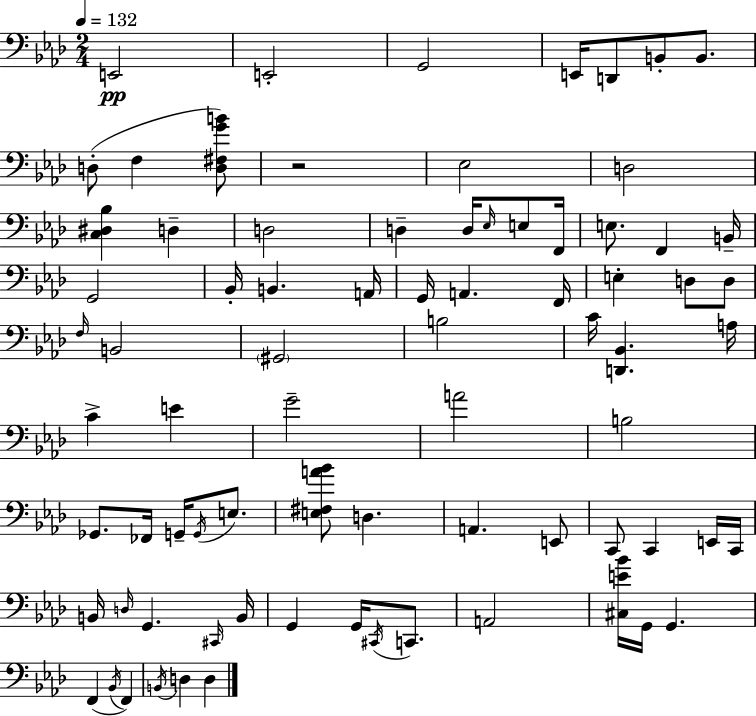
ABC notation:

X:1
T:
M:2/4
L:1/8
Q:1/4=132
K:Ab clef=bass
!pp!=E,,4 | .=E,,4 | G,,4 | =E,,/2 =D,, .=B,, =B,,3/2 |
(.=D, F,2 [=D,^F,G=B]) | z4 | E,4 | =D,4 |
[C,^D,B,]2 !tenuto!=D,2 | =D,4 | !tenuto!=D,2 =D,/2 {E,/2} =E, F,,/2 | =E,3/2 F,,2 !tenuto!=B,,/2 |
G,,4 | .B,,/2 =B,,3 =A,,/2 | G,,/2 =A,,3 F,,/2 | .=E,2 =D, =D, |
{F,/2} =B,,4 | ^G,,4 | =B,4 | C/2 [=D,,B,,]3 =A,/2 |
!accent!C2 =E2 | !tenuto!G4 | =A4 | =B,4 |
_G,,3/2 _F,,/2 !tenuto!=G,,/2 {/=G,,/2} =E,3/2 | [=E,^F,=AB] =D,3 | =A,,3 =E,, | C,, C,,2 =E,,/2 C,,/2 |
=B,,/2 {=D,/2} G,,3 {^C,,/2} =B,,/2 | G,,2 G,,/2 {/^C,,/2} =C,,3/2 | =A,,4 | [^C,=EB]/2 G,,/2 G,,3 |
(F,,2 {/B,,/2} F,,2) | {/=B,,/2} =D,2 =D,2 |]